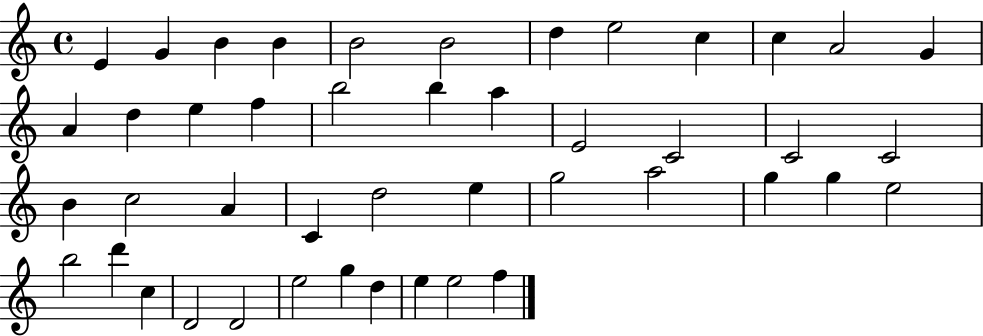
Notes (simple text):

E4/q G4/q B4/q B4/q B4/h B4/h D5/q E5/h C5/q C5/q A4/h G4/q A4/q D5/q E5/q F5/q B5/h B5/q A5/q E4/h C4/h C4/h C4/h B4/q C5/h A4/q C4/q D5/h E5/q G5/h A5/h G5/q G5/q E5/h B5/h D6/q C5/q D4/h D4/h E5/h G5/q D5/q E5/q E5/h F5/q